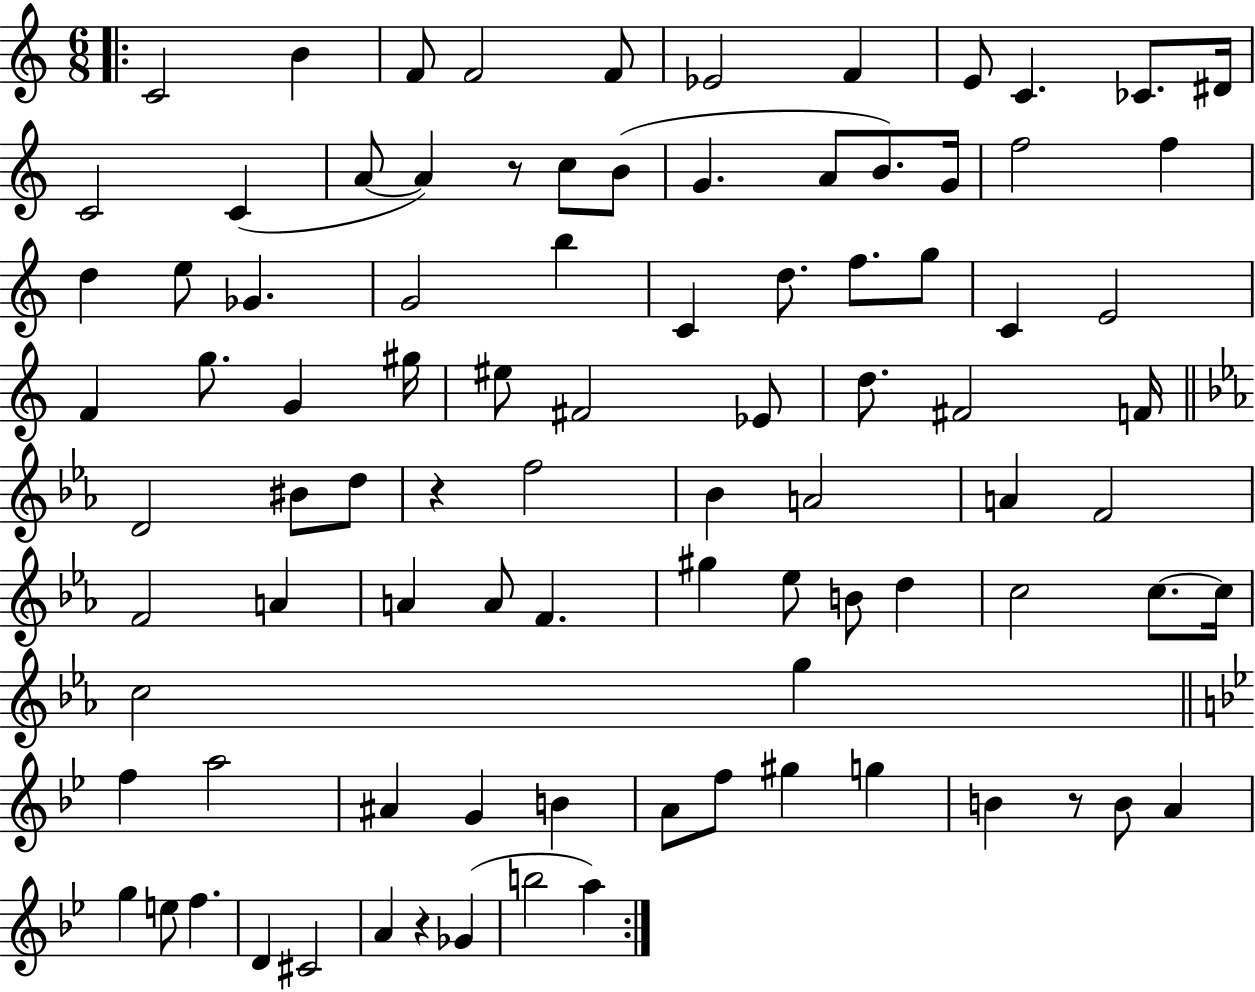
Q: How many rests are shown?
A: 4